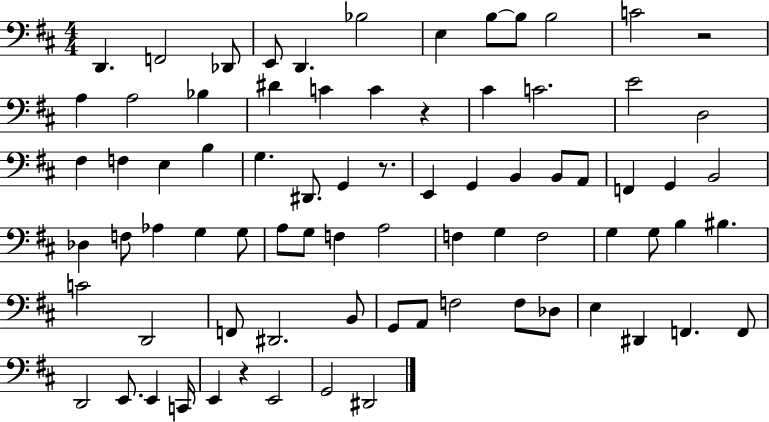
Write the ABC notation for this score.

X:1
T:
M:4/4
L:1/8
K:D clef=bass
D,,3 =F,,4 _D,, | E,, D,,3 _B,4 | E,2 B,- B, B,4 | =C4 z4 |
A,2 A,4 _B,2 | ^D2 =C2 =C2 z2 | C2 =C6 | E4 D,4 |
F,2 =F,2 E,2 B,2 | G,3 ^D,,3/2 G,,2 z3/2 | E,,2 G,,2 B,,2 B,, A,, | =F,,2 G,,2 B,,4 |
_D,2 =F, _A,2 G,2 G, | A, G, =F,2 A,4 | =F,2 G,2 =F,4 | G,2 G, B,2 ^B,3 |
=C4 D,,4 | =F,, ^D,,6 B,, | G,, A,, =F,4 =F, _D, | E,2 ^D,,2 =F,,3 =F,, |
D,,4 E,,3/2 E,,2 =C,,/2 | E,,2 z2 E,,4 | G,,4 ^D,,4 |]